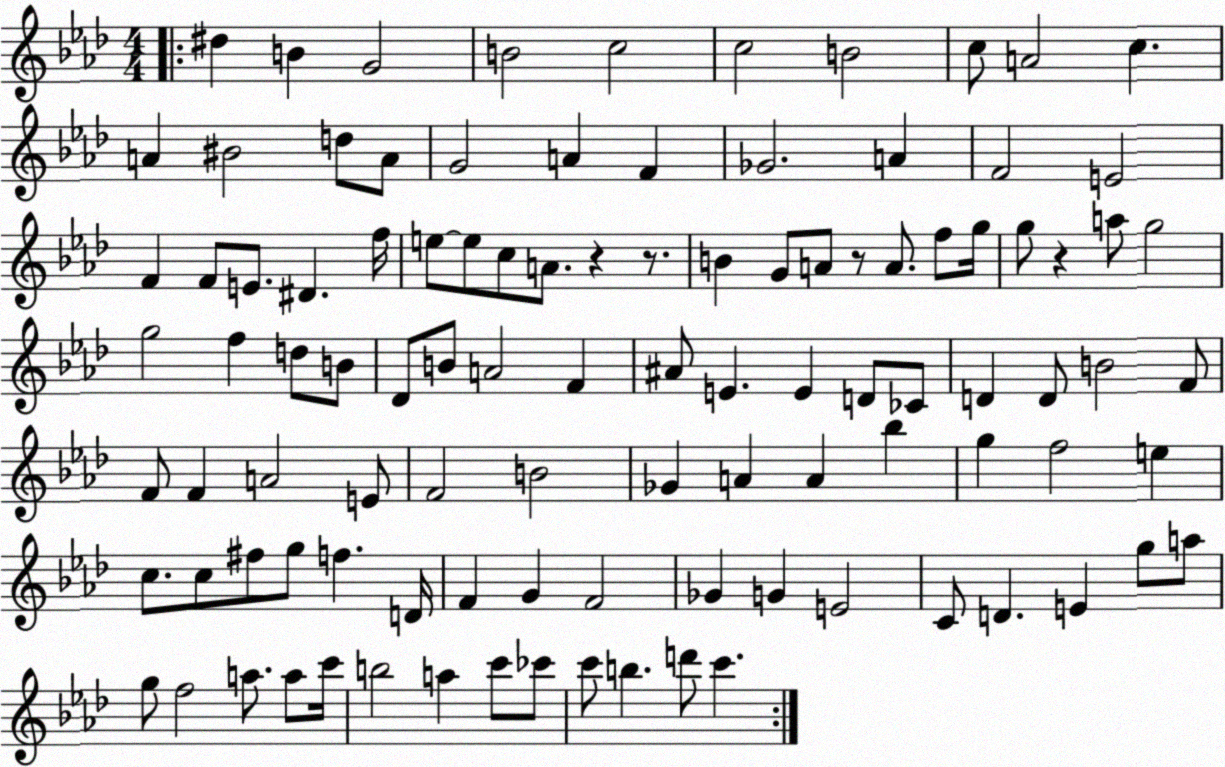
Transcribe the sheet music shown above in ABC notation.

X:1
T:
M:4/4
L:1/8
K:Ab
|: ^d2 =B2 G4 | =B4 c4 | c4 =B4 | c =A4 c3 |
=A2 ^B4 =d =A | G4 =A2 F2 | _G6 =A2 | F4 =E4 |
F2 F =E3/2 ^D3 f/2 | =e- =e c =A3/2 z2 z3/2 | =B2 G =A z =A3/2 f g/2 | g z2 =a g4 |
g4 f2 =d =B | D =B =A4 F2 | ^A =E3 =E2 =D _C | =D2 =D =B4 F |
F F2 =A4 =E | F4 =B4 | _G2 =A2 =A2 b2 | g2 f4 =e2 |
c3/2 c ^f g =f3 =D/2 | F2 G2 F4 | _G2 =G2 =E4 | C =D3 =E2 g =a |
g f4 =a3/2 =a c'/2 | =b4 =a2 c' _c' | c' =b3 =d' c'3 :|